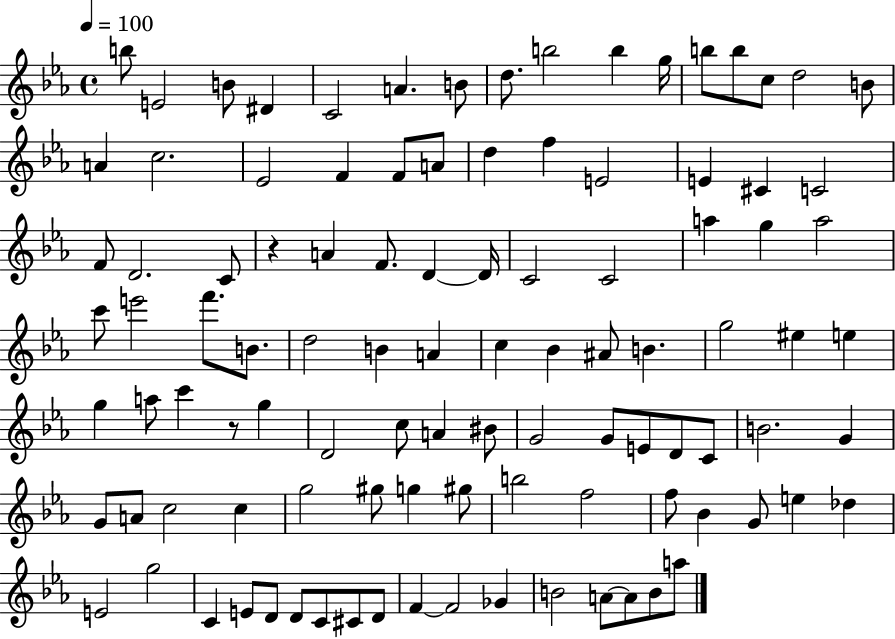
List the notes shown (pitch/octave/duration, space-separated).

B5/e E4/h B4/e D#4/q C4/h A4/q. B4/e D5/e. B5/h B5/q G5/s B5/e B5/e C5/e D5/h B4/e A4/q C5/h. Eb4/h F4/q F4/e A4/e D5/q F5/q E4/h E4/q C#4/q C4/h F4/e D4/h. C4/e R/q A4/q F4/e. D4/q D4/s C4/h C4/h A5/q G5/q A5/h C6/e E6/h F6/e. B4/e. D5/h B4/q A4/q C5/q Bb4/q A#4/e B4/q. G5/h E#5/q E5/q G5/q A5/e C6/q R/e G5/q D4/h C5/e A4/q B#4/e G4/h G4/e E4/e D4/e C4/e B4/h. G4/q G4/e A4/e C5/h C5/q G5/h G#5/e G5/q G#5/e B5/h F5/h F5/e Bb4/q G4/e E5/q Db5/q E4/h G5/h C4/q E4/e D4/e D4/e C4/e C#4/e D4/e F4/q F4/h Gb4/q B4/h A4/e A4/e B4/e A5/e